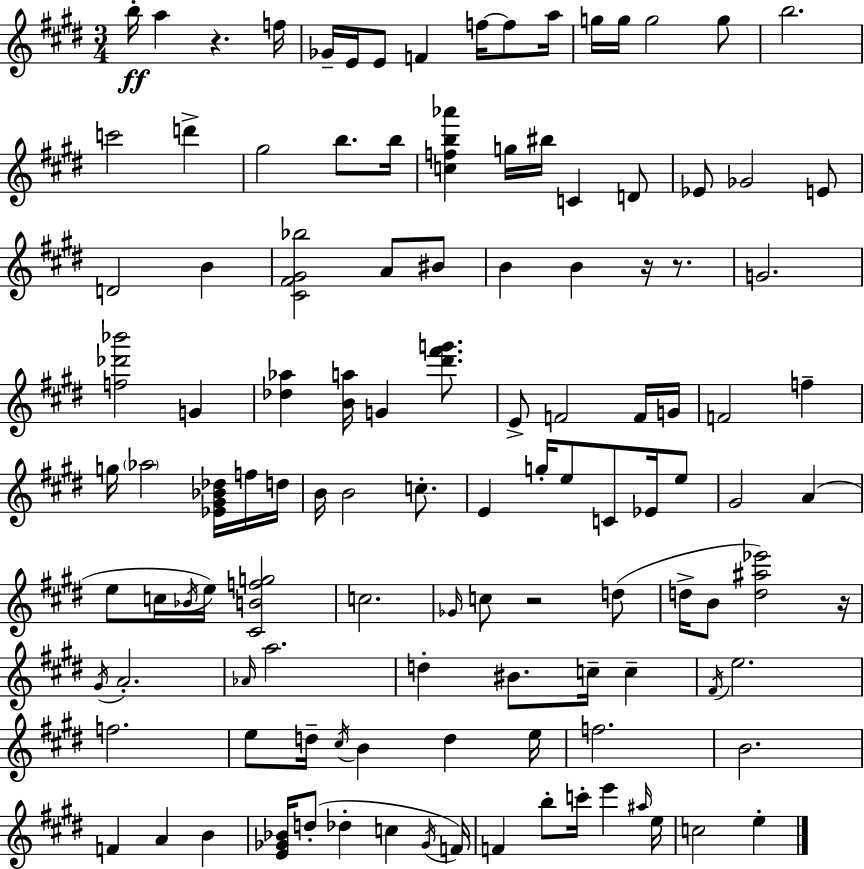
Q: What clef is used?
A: treble